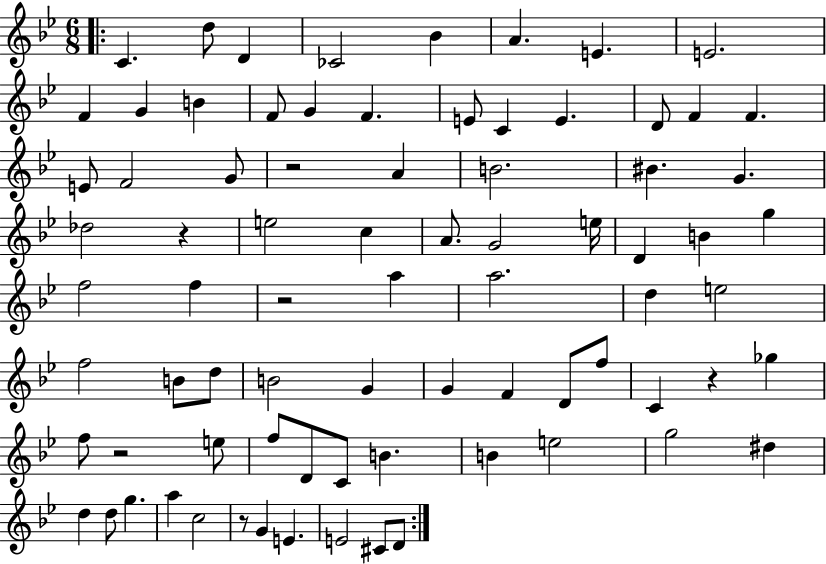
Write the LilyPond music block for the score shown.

{
  \clef treble
  \numericTimeSignature
  \time 6/8
  \key bes \major
  \repeat volta 2 { \bar ".|:" c'4. d''8 d'4 | ces'2 bes'4 | a'4. e'4. | e'2. | \break f'4 g'4 b'4 | f'8 g'4 f'4. | e'8 c'4 e'4. | d'8 f'4 f'4. | \break e'8 f'2 g'8 | r2 a'4 | b'2. | bis'4. g'4. | \break des''2 r4 | e''2 c''4 | a'8. g'2 e''16 | d'4 b'4 g''4 | \break f''2 f''4 | r2 a''4 | a''2. | d''4 e''2 | \break f''2 b'8 d''8 | b'2 g'4 | g'4 f'4 d'8 f''8 | c'4 r4 ges''4 | \break f''8 r2 e''8 | f''8 d'8 c'8 b'4. | b'4 e''2 | g''2 dis''4 | \break d''4 d''8 g''4. | a''4 c''2 | r8 g'4 e'4. | e'2 cis'8 d'8 | \break }
}